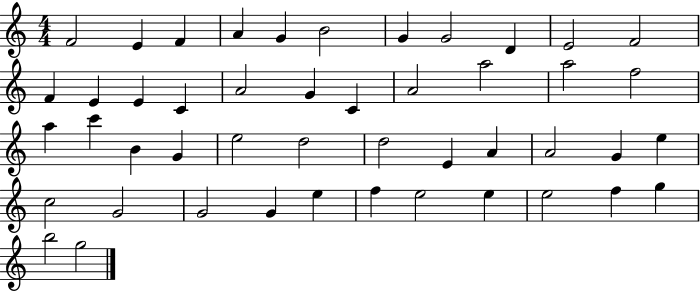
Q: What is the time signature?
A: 4/4